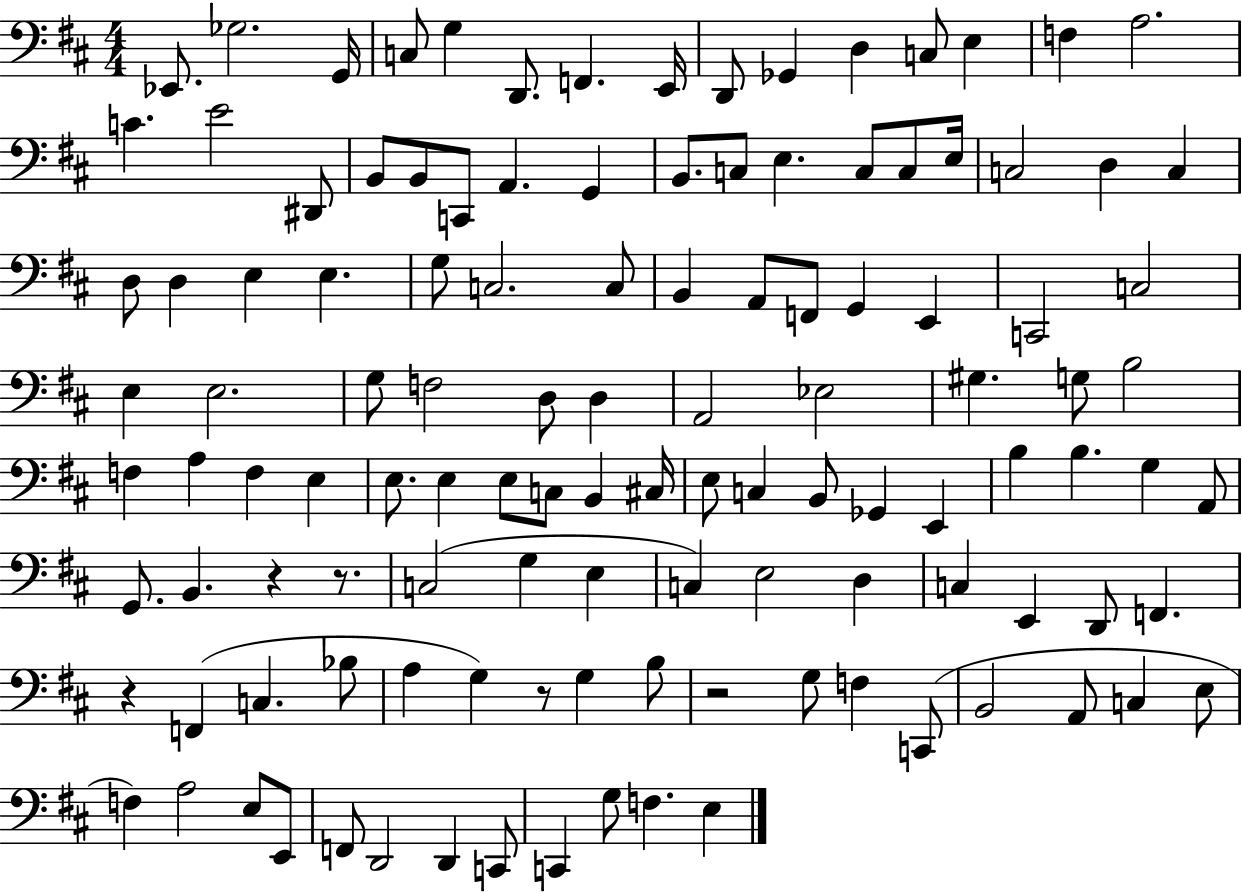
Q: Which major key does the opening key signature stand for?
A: D major